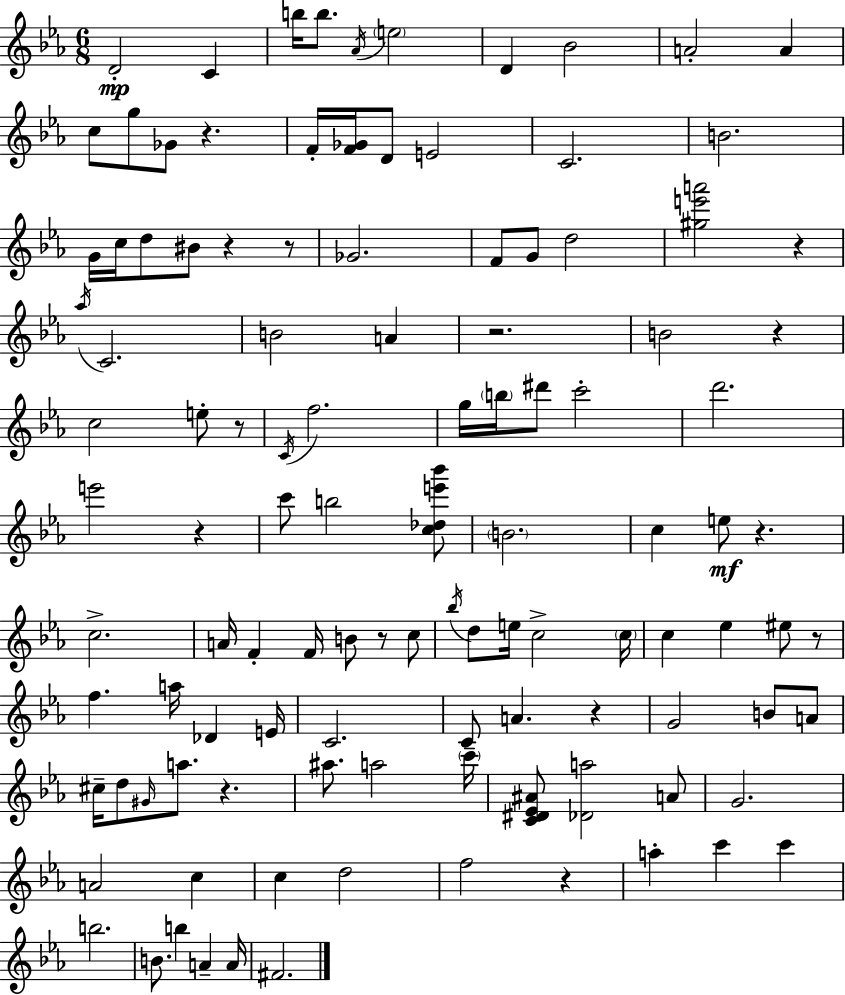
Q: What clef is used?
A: treble